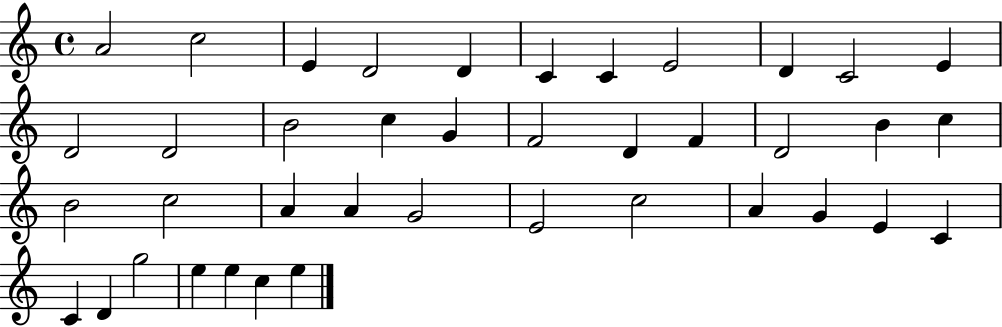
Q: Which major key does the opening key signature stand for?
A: C major